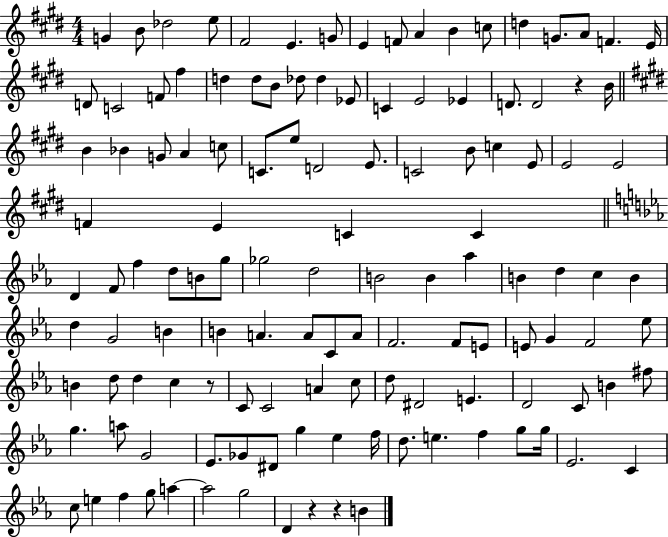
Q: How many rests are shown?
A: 4